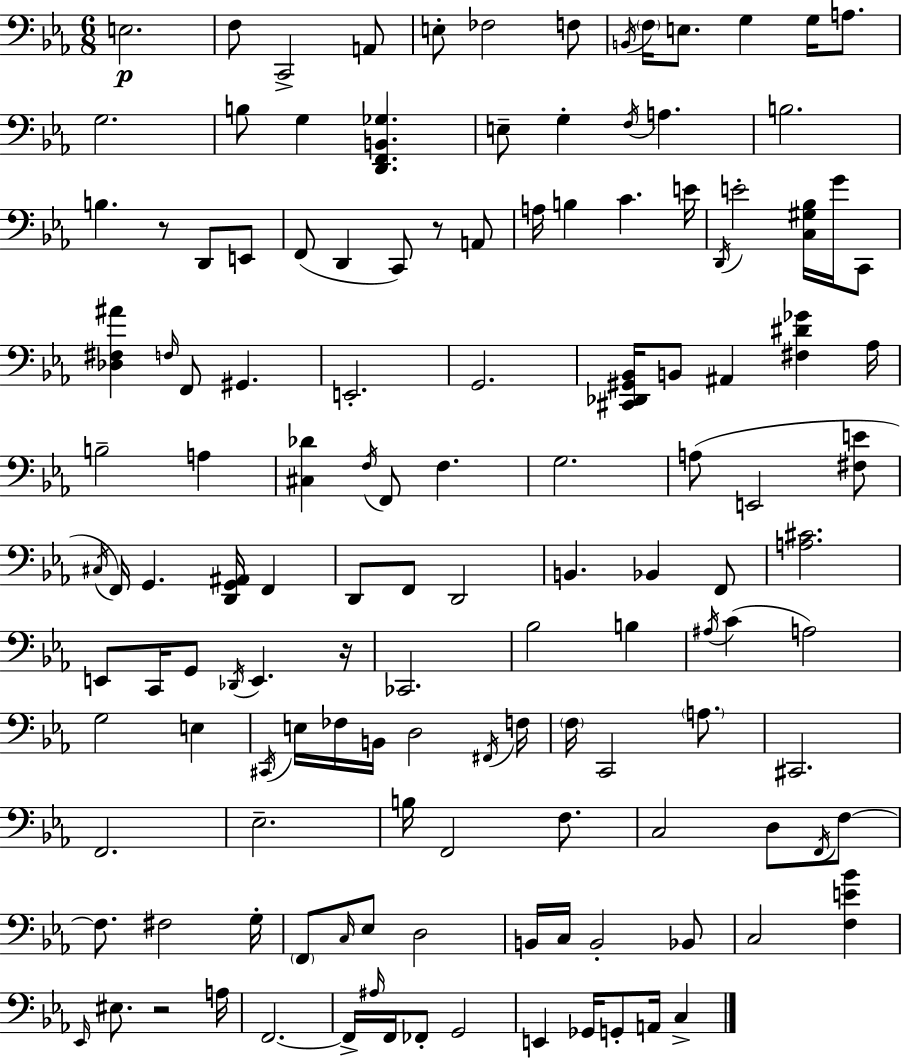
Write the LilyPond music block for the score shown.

{
  \clef bass
  \numericTimeSignature
  \time 6/8
  \key ees \major
  e2.\p | f8 c,2-> a,8 | e8-. fes2 f8 | \acciaccatura { b,16 } \parenthesize f16 e8. g4 g16 a8. | \break g2. | b8 g4 <d, f, b, ges>4. | e8-- g4-. \acciaccatura { f16 } a4. | b2. | \break b4. r8 d,8 e,8 | f,8( d,4 c,8) r8 a,8 | a16 b4 c'4. e'16 | \acciaccatura { d,16 } e'2-. <c gis bes>16 g'16 c,8 | \break <des fis ais'>4 \grace { f16 } f,8 gis,4. | e,2.-. | g,2. | <cis, des, gis, bes,>16 b,8 ais,4 <fis dis' ges'>4 aes16 | \break b2-- a4 | <cis des'>4 \acciaccatura { f16 } f,8 f4. | g2. | a8( e,2 <fis e'>8 | \break \acciaccatura { cis16 } f,16) g,4. <d, g, ais,>16 f,4 | d,8 f,8 d,2 | b,4. bes,4 f,8 | <a cis'>2. | \break e,8 c,16 g,8 \acciaccatura { des,16 } e,4. r16 | ces,2. | bes2 b4 | \acciaccatura { ais16 }( c'4 a2) | \break g2 e4 | \acciaccatura { cis,16 } e16 fes16 b,16 d2 \acciaccatura { fis,16 } f16 | \parenthesize f16 c,2 \parenthesize a8. | cis,2. | \break f,2. | ees2.-- | b16 f,2 f8. | c2 d8 \acciaccatura { f,16 } f8~ | \break f8. fis2 g16-. | \parenthesize f,8 \grace { c16 } ees8 d2 | b,16 c16 b,2-. bes,8 | c2 <f e' bes'>4 | \break \grace { ees,16 } eis8. r2 a16 | f,2.~ | f,16-> \grace { ais16 } f,16 fes,8-. g,2 | e,4 ges,16 g,8-. a,16 c4-> | \break \bar "|."
}